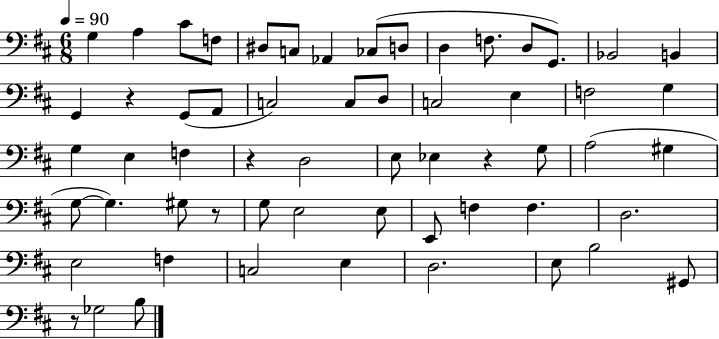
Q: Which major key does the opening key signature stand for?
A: D major